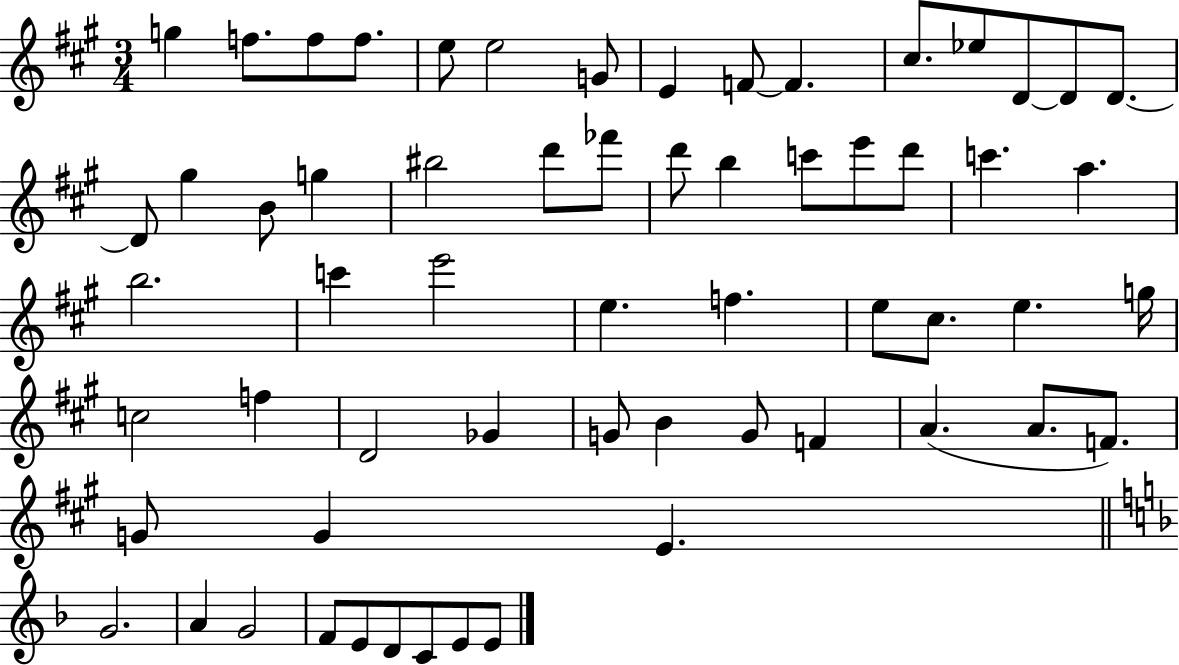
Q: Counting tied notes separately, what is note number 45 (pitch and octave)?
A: G4